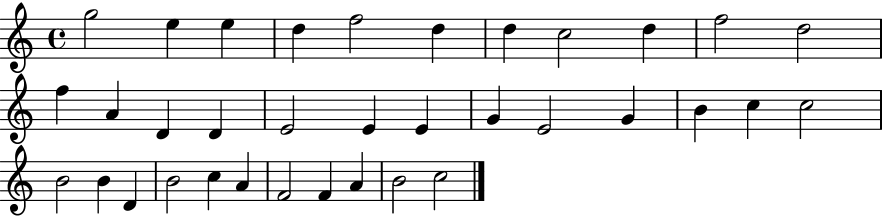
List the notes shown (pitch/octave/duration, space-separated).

G5/h E5/q E5/q D5/q F5/h D5/q D5/q C5/h D5/q F5/h D5/h F5/q A4/q D4/q D4/q E4/h E4/q E4/q G4/q E4/h G4/q B4/q C5/q C5/h B4/h B4/q D4/q B4/h C5/q A4/q F4/h F4/q A4/q B4/h C5/h